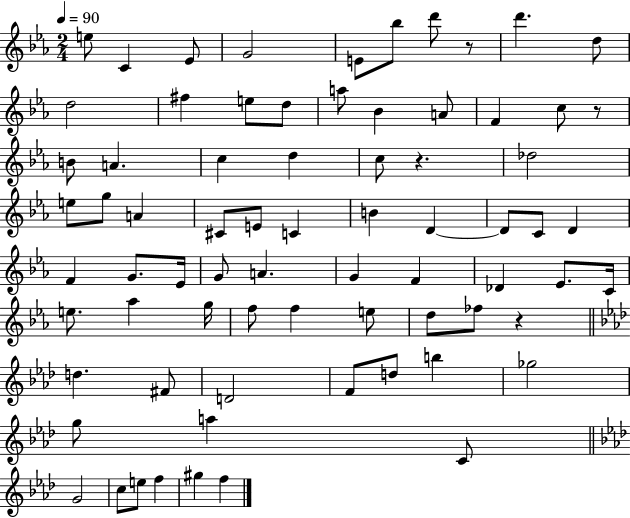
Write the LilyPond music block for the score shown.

{
  \clef treble
  \numericTimeSignature
  \time 2/4
  \key ees \major
  \tempo 4 = 90
  e''8 c'4 ees'8 | g'2 | e'8 bes''8 d'''8 r8 | d'''4. d''8 | \break d''2 | fis''4 e''8 d''8 | a''8 bes'4 a'8 | f'4 c''8 r8 | \break b'8 a'4. | c''4 d''4 | c''8 r4. | des''2 | \break e''8 g''8 a'4 | cis'8 e'8 c'4 | b'4 d'4~ | d'8 c'8 d'4 | \break f'4 g'8. ees'16 | g'8 a'4. | g'4 f'4 | des'4 ees'8. c'16 | \break e''8. aes''4 g''16 | f''8 f''4 e''8 | d''8 fes''8 r4 | \bar "||" \break \key f \minor d''4. fis'8 | d'2 | f'8 d''8 b''4 | ges''2 | \break g''8 a''4 c'8 | \bar "||" \break \key aes \major g'2 | c''8 e''8 f''4 | gis''4 f''4 | \bar "|."
}